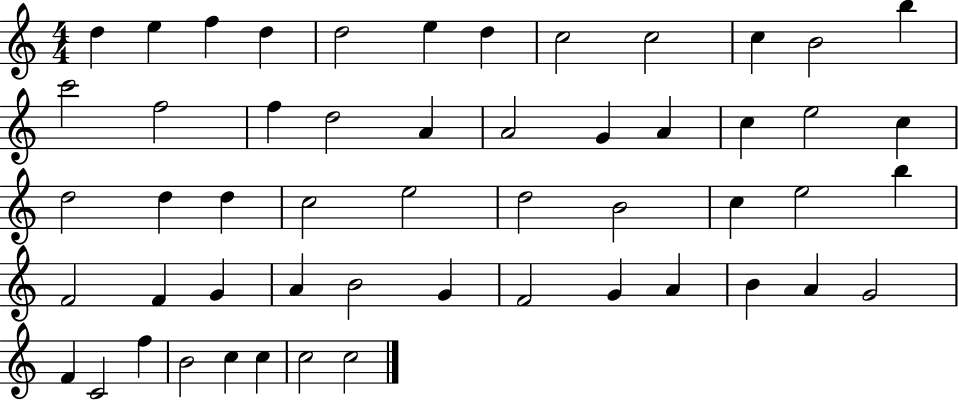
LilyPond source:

{
  \clef treble
  \numericTimeSignature
  \time 4/4
  \key c \major
  d''4 e''4 f''4 d''4 | d''2 e''4 d''4 | c''2 c''2 | c''4 b'2 b''4 | \break c'''2 f''2 | f''4 d''2 a'4 | a'2 g'4 a'4 | c''4 e''2 c''4 | \break d''2 d''4 d''4 | c''2 e''2 | d''2 b'2 | c''4 e''2 b''4 | \break f'2 f'4 g'4 | a'4 b'2 g'4 | f'2 g'4 a'4 | b'4 a'4 g'2 | \break f'4 c'2 f''4 | b'2 c''4 c''4 | c''2 c''2 | \bar "|."
}